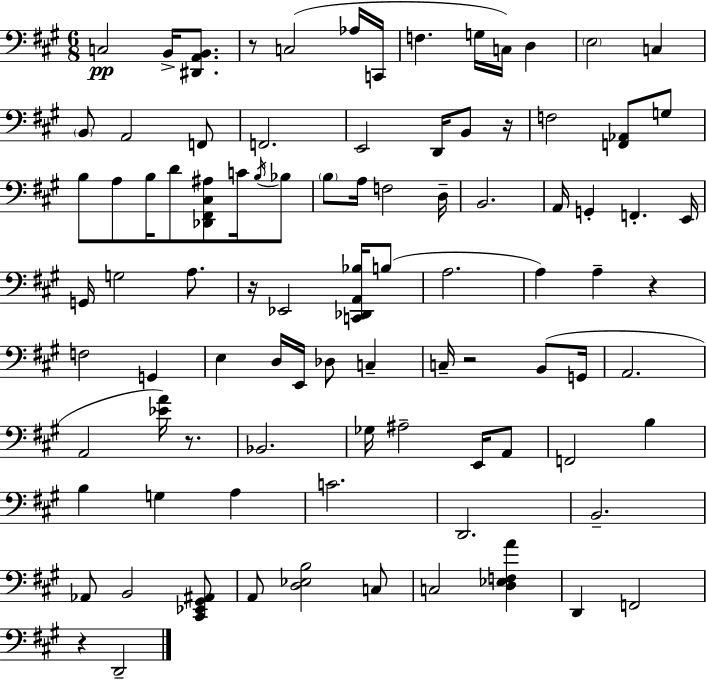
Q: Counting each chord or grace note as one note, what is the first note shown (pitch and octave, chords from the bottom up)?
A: C3